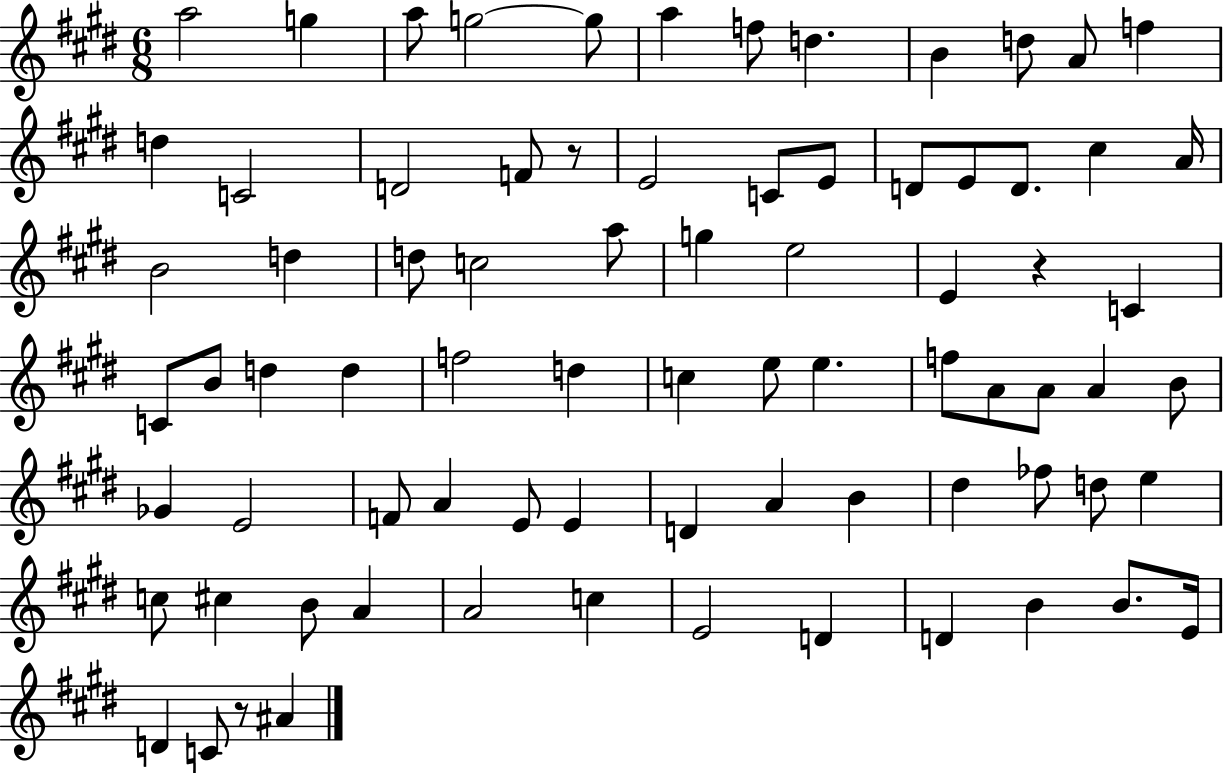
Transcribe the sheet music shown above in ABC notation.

X:1
T:
M:6/8
L:1/8
K:E
a4 =g2 | a =g4- =g | a2 =f =d3 | B2 =d A =f2 |
=d2 =C4 | =D4 =F z | E4 =C E | =D E =D3/2 c2 A/2 |
B4 =d2 | =d =c4 a | =g2 e4 | E2 z2 =C2 |
=C B =d2 =d2 | =f4 =d2 | =c2 e e3 | =f A A A2 B |
_G2 E4 | =F A2 E E2 | =D2 A2 B2 | d2 _f =d e2 |
=c ^c2 B A2 | A4 =c2 | E4 =D2 | =D2 B2 B3/2 E/2 |
=D2 =C z ^A2 |]